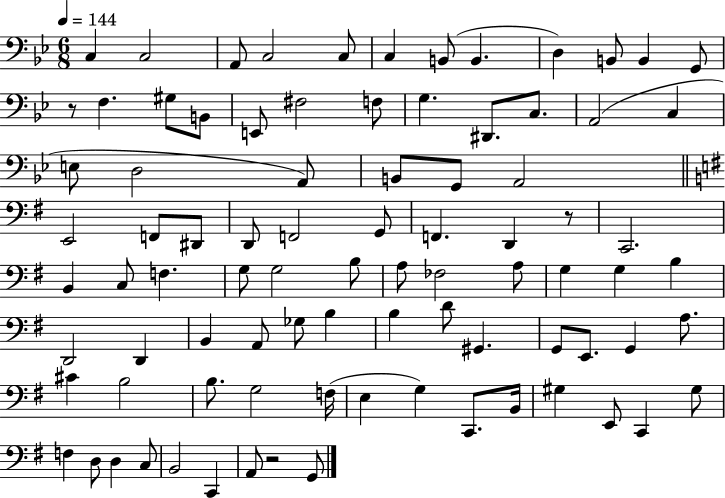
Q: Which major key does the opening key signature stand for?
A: Bb major